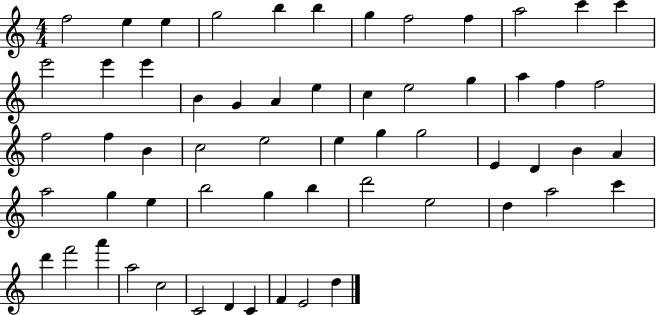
F5/h E5/q E5/q G5/h B5/q B5/q G5/q F5/h F5/q A5/h C6/q C6/q E6/h E6/q E6/q B4/q G4/q A4/q E5/q C5/q E5/h G5/q A5/q F5/q F5/h F5/h F5/q B4/q C5/h E5/h E5/q G5/q G5/h E4/q D4/q B4/q A4/q A5/h G5/q E5/q B5/h G5/q B5/q D6/h E5/h D5/q A5/h C6/q D6/q F6/h A6/q A5/h C5/h C4/h D4/q C4/q F4/q E4/h D5/q